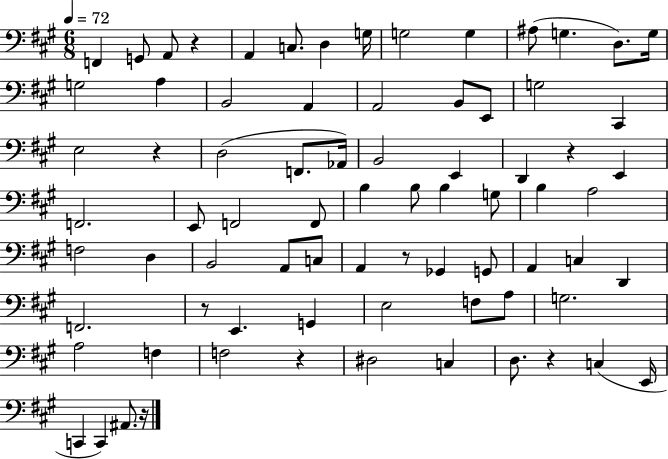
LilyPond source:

{
  \clef bass
  \numericTimeSignature
  \time 6/8
  \key a \major
  \tempo 4 = 72
  f,4 g,8 a,8 r4 | a,4 c8. d4 g16 | g2 g4 | ais8( g4. d8.) g16 | \break g2 a4 | b,2 a,4 | a,2 b,8 e,8 | g2 cis,4 | \break e2 r4 | d2( f,8. aes,16) | b,2 e,4 | d,4 r4 e,4 | \break f,2. | e,8 f,2 f,8 | b4 b8 b4 g8 | b4 a2 | \break f2 d4 | b,2 a,8 c8 | a,4 r8 ges,4 g,8 | a,4 c4 d,4 | \break f,2. | r8 e,4. g,4 | e2 f8 a8 | g2. | \break a2 f4 | f2 r4 | dis2 c4 | d8. r4 c4( e,16 | \break c,4 c,4) ais,8. r16 | \bar "|."
}